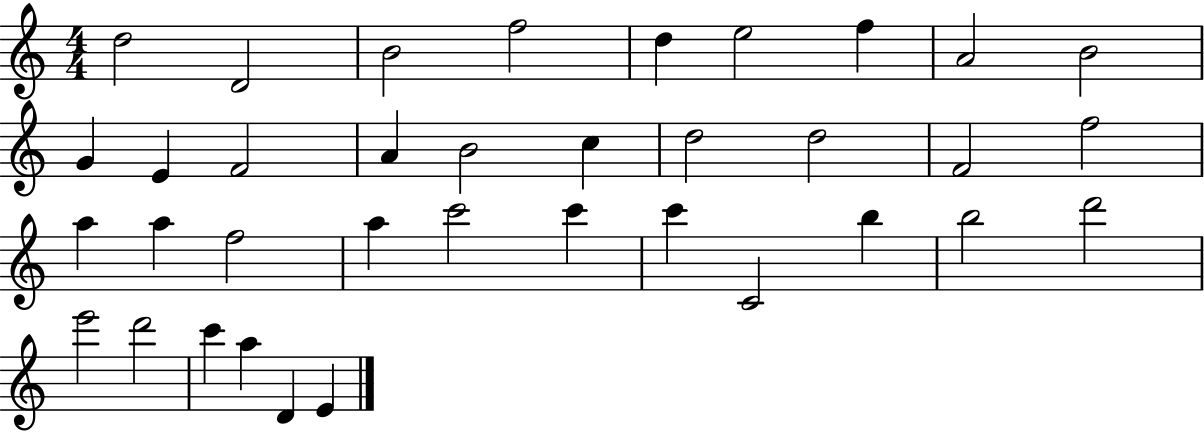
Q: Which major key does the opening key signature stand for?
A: C major